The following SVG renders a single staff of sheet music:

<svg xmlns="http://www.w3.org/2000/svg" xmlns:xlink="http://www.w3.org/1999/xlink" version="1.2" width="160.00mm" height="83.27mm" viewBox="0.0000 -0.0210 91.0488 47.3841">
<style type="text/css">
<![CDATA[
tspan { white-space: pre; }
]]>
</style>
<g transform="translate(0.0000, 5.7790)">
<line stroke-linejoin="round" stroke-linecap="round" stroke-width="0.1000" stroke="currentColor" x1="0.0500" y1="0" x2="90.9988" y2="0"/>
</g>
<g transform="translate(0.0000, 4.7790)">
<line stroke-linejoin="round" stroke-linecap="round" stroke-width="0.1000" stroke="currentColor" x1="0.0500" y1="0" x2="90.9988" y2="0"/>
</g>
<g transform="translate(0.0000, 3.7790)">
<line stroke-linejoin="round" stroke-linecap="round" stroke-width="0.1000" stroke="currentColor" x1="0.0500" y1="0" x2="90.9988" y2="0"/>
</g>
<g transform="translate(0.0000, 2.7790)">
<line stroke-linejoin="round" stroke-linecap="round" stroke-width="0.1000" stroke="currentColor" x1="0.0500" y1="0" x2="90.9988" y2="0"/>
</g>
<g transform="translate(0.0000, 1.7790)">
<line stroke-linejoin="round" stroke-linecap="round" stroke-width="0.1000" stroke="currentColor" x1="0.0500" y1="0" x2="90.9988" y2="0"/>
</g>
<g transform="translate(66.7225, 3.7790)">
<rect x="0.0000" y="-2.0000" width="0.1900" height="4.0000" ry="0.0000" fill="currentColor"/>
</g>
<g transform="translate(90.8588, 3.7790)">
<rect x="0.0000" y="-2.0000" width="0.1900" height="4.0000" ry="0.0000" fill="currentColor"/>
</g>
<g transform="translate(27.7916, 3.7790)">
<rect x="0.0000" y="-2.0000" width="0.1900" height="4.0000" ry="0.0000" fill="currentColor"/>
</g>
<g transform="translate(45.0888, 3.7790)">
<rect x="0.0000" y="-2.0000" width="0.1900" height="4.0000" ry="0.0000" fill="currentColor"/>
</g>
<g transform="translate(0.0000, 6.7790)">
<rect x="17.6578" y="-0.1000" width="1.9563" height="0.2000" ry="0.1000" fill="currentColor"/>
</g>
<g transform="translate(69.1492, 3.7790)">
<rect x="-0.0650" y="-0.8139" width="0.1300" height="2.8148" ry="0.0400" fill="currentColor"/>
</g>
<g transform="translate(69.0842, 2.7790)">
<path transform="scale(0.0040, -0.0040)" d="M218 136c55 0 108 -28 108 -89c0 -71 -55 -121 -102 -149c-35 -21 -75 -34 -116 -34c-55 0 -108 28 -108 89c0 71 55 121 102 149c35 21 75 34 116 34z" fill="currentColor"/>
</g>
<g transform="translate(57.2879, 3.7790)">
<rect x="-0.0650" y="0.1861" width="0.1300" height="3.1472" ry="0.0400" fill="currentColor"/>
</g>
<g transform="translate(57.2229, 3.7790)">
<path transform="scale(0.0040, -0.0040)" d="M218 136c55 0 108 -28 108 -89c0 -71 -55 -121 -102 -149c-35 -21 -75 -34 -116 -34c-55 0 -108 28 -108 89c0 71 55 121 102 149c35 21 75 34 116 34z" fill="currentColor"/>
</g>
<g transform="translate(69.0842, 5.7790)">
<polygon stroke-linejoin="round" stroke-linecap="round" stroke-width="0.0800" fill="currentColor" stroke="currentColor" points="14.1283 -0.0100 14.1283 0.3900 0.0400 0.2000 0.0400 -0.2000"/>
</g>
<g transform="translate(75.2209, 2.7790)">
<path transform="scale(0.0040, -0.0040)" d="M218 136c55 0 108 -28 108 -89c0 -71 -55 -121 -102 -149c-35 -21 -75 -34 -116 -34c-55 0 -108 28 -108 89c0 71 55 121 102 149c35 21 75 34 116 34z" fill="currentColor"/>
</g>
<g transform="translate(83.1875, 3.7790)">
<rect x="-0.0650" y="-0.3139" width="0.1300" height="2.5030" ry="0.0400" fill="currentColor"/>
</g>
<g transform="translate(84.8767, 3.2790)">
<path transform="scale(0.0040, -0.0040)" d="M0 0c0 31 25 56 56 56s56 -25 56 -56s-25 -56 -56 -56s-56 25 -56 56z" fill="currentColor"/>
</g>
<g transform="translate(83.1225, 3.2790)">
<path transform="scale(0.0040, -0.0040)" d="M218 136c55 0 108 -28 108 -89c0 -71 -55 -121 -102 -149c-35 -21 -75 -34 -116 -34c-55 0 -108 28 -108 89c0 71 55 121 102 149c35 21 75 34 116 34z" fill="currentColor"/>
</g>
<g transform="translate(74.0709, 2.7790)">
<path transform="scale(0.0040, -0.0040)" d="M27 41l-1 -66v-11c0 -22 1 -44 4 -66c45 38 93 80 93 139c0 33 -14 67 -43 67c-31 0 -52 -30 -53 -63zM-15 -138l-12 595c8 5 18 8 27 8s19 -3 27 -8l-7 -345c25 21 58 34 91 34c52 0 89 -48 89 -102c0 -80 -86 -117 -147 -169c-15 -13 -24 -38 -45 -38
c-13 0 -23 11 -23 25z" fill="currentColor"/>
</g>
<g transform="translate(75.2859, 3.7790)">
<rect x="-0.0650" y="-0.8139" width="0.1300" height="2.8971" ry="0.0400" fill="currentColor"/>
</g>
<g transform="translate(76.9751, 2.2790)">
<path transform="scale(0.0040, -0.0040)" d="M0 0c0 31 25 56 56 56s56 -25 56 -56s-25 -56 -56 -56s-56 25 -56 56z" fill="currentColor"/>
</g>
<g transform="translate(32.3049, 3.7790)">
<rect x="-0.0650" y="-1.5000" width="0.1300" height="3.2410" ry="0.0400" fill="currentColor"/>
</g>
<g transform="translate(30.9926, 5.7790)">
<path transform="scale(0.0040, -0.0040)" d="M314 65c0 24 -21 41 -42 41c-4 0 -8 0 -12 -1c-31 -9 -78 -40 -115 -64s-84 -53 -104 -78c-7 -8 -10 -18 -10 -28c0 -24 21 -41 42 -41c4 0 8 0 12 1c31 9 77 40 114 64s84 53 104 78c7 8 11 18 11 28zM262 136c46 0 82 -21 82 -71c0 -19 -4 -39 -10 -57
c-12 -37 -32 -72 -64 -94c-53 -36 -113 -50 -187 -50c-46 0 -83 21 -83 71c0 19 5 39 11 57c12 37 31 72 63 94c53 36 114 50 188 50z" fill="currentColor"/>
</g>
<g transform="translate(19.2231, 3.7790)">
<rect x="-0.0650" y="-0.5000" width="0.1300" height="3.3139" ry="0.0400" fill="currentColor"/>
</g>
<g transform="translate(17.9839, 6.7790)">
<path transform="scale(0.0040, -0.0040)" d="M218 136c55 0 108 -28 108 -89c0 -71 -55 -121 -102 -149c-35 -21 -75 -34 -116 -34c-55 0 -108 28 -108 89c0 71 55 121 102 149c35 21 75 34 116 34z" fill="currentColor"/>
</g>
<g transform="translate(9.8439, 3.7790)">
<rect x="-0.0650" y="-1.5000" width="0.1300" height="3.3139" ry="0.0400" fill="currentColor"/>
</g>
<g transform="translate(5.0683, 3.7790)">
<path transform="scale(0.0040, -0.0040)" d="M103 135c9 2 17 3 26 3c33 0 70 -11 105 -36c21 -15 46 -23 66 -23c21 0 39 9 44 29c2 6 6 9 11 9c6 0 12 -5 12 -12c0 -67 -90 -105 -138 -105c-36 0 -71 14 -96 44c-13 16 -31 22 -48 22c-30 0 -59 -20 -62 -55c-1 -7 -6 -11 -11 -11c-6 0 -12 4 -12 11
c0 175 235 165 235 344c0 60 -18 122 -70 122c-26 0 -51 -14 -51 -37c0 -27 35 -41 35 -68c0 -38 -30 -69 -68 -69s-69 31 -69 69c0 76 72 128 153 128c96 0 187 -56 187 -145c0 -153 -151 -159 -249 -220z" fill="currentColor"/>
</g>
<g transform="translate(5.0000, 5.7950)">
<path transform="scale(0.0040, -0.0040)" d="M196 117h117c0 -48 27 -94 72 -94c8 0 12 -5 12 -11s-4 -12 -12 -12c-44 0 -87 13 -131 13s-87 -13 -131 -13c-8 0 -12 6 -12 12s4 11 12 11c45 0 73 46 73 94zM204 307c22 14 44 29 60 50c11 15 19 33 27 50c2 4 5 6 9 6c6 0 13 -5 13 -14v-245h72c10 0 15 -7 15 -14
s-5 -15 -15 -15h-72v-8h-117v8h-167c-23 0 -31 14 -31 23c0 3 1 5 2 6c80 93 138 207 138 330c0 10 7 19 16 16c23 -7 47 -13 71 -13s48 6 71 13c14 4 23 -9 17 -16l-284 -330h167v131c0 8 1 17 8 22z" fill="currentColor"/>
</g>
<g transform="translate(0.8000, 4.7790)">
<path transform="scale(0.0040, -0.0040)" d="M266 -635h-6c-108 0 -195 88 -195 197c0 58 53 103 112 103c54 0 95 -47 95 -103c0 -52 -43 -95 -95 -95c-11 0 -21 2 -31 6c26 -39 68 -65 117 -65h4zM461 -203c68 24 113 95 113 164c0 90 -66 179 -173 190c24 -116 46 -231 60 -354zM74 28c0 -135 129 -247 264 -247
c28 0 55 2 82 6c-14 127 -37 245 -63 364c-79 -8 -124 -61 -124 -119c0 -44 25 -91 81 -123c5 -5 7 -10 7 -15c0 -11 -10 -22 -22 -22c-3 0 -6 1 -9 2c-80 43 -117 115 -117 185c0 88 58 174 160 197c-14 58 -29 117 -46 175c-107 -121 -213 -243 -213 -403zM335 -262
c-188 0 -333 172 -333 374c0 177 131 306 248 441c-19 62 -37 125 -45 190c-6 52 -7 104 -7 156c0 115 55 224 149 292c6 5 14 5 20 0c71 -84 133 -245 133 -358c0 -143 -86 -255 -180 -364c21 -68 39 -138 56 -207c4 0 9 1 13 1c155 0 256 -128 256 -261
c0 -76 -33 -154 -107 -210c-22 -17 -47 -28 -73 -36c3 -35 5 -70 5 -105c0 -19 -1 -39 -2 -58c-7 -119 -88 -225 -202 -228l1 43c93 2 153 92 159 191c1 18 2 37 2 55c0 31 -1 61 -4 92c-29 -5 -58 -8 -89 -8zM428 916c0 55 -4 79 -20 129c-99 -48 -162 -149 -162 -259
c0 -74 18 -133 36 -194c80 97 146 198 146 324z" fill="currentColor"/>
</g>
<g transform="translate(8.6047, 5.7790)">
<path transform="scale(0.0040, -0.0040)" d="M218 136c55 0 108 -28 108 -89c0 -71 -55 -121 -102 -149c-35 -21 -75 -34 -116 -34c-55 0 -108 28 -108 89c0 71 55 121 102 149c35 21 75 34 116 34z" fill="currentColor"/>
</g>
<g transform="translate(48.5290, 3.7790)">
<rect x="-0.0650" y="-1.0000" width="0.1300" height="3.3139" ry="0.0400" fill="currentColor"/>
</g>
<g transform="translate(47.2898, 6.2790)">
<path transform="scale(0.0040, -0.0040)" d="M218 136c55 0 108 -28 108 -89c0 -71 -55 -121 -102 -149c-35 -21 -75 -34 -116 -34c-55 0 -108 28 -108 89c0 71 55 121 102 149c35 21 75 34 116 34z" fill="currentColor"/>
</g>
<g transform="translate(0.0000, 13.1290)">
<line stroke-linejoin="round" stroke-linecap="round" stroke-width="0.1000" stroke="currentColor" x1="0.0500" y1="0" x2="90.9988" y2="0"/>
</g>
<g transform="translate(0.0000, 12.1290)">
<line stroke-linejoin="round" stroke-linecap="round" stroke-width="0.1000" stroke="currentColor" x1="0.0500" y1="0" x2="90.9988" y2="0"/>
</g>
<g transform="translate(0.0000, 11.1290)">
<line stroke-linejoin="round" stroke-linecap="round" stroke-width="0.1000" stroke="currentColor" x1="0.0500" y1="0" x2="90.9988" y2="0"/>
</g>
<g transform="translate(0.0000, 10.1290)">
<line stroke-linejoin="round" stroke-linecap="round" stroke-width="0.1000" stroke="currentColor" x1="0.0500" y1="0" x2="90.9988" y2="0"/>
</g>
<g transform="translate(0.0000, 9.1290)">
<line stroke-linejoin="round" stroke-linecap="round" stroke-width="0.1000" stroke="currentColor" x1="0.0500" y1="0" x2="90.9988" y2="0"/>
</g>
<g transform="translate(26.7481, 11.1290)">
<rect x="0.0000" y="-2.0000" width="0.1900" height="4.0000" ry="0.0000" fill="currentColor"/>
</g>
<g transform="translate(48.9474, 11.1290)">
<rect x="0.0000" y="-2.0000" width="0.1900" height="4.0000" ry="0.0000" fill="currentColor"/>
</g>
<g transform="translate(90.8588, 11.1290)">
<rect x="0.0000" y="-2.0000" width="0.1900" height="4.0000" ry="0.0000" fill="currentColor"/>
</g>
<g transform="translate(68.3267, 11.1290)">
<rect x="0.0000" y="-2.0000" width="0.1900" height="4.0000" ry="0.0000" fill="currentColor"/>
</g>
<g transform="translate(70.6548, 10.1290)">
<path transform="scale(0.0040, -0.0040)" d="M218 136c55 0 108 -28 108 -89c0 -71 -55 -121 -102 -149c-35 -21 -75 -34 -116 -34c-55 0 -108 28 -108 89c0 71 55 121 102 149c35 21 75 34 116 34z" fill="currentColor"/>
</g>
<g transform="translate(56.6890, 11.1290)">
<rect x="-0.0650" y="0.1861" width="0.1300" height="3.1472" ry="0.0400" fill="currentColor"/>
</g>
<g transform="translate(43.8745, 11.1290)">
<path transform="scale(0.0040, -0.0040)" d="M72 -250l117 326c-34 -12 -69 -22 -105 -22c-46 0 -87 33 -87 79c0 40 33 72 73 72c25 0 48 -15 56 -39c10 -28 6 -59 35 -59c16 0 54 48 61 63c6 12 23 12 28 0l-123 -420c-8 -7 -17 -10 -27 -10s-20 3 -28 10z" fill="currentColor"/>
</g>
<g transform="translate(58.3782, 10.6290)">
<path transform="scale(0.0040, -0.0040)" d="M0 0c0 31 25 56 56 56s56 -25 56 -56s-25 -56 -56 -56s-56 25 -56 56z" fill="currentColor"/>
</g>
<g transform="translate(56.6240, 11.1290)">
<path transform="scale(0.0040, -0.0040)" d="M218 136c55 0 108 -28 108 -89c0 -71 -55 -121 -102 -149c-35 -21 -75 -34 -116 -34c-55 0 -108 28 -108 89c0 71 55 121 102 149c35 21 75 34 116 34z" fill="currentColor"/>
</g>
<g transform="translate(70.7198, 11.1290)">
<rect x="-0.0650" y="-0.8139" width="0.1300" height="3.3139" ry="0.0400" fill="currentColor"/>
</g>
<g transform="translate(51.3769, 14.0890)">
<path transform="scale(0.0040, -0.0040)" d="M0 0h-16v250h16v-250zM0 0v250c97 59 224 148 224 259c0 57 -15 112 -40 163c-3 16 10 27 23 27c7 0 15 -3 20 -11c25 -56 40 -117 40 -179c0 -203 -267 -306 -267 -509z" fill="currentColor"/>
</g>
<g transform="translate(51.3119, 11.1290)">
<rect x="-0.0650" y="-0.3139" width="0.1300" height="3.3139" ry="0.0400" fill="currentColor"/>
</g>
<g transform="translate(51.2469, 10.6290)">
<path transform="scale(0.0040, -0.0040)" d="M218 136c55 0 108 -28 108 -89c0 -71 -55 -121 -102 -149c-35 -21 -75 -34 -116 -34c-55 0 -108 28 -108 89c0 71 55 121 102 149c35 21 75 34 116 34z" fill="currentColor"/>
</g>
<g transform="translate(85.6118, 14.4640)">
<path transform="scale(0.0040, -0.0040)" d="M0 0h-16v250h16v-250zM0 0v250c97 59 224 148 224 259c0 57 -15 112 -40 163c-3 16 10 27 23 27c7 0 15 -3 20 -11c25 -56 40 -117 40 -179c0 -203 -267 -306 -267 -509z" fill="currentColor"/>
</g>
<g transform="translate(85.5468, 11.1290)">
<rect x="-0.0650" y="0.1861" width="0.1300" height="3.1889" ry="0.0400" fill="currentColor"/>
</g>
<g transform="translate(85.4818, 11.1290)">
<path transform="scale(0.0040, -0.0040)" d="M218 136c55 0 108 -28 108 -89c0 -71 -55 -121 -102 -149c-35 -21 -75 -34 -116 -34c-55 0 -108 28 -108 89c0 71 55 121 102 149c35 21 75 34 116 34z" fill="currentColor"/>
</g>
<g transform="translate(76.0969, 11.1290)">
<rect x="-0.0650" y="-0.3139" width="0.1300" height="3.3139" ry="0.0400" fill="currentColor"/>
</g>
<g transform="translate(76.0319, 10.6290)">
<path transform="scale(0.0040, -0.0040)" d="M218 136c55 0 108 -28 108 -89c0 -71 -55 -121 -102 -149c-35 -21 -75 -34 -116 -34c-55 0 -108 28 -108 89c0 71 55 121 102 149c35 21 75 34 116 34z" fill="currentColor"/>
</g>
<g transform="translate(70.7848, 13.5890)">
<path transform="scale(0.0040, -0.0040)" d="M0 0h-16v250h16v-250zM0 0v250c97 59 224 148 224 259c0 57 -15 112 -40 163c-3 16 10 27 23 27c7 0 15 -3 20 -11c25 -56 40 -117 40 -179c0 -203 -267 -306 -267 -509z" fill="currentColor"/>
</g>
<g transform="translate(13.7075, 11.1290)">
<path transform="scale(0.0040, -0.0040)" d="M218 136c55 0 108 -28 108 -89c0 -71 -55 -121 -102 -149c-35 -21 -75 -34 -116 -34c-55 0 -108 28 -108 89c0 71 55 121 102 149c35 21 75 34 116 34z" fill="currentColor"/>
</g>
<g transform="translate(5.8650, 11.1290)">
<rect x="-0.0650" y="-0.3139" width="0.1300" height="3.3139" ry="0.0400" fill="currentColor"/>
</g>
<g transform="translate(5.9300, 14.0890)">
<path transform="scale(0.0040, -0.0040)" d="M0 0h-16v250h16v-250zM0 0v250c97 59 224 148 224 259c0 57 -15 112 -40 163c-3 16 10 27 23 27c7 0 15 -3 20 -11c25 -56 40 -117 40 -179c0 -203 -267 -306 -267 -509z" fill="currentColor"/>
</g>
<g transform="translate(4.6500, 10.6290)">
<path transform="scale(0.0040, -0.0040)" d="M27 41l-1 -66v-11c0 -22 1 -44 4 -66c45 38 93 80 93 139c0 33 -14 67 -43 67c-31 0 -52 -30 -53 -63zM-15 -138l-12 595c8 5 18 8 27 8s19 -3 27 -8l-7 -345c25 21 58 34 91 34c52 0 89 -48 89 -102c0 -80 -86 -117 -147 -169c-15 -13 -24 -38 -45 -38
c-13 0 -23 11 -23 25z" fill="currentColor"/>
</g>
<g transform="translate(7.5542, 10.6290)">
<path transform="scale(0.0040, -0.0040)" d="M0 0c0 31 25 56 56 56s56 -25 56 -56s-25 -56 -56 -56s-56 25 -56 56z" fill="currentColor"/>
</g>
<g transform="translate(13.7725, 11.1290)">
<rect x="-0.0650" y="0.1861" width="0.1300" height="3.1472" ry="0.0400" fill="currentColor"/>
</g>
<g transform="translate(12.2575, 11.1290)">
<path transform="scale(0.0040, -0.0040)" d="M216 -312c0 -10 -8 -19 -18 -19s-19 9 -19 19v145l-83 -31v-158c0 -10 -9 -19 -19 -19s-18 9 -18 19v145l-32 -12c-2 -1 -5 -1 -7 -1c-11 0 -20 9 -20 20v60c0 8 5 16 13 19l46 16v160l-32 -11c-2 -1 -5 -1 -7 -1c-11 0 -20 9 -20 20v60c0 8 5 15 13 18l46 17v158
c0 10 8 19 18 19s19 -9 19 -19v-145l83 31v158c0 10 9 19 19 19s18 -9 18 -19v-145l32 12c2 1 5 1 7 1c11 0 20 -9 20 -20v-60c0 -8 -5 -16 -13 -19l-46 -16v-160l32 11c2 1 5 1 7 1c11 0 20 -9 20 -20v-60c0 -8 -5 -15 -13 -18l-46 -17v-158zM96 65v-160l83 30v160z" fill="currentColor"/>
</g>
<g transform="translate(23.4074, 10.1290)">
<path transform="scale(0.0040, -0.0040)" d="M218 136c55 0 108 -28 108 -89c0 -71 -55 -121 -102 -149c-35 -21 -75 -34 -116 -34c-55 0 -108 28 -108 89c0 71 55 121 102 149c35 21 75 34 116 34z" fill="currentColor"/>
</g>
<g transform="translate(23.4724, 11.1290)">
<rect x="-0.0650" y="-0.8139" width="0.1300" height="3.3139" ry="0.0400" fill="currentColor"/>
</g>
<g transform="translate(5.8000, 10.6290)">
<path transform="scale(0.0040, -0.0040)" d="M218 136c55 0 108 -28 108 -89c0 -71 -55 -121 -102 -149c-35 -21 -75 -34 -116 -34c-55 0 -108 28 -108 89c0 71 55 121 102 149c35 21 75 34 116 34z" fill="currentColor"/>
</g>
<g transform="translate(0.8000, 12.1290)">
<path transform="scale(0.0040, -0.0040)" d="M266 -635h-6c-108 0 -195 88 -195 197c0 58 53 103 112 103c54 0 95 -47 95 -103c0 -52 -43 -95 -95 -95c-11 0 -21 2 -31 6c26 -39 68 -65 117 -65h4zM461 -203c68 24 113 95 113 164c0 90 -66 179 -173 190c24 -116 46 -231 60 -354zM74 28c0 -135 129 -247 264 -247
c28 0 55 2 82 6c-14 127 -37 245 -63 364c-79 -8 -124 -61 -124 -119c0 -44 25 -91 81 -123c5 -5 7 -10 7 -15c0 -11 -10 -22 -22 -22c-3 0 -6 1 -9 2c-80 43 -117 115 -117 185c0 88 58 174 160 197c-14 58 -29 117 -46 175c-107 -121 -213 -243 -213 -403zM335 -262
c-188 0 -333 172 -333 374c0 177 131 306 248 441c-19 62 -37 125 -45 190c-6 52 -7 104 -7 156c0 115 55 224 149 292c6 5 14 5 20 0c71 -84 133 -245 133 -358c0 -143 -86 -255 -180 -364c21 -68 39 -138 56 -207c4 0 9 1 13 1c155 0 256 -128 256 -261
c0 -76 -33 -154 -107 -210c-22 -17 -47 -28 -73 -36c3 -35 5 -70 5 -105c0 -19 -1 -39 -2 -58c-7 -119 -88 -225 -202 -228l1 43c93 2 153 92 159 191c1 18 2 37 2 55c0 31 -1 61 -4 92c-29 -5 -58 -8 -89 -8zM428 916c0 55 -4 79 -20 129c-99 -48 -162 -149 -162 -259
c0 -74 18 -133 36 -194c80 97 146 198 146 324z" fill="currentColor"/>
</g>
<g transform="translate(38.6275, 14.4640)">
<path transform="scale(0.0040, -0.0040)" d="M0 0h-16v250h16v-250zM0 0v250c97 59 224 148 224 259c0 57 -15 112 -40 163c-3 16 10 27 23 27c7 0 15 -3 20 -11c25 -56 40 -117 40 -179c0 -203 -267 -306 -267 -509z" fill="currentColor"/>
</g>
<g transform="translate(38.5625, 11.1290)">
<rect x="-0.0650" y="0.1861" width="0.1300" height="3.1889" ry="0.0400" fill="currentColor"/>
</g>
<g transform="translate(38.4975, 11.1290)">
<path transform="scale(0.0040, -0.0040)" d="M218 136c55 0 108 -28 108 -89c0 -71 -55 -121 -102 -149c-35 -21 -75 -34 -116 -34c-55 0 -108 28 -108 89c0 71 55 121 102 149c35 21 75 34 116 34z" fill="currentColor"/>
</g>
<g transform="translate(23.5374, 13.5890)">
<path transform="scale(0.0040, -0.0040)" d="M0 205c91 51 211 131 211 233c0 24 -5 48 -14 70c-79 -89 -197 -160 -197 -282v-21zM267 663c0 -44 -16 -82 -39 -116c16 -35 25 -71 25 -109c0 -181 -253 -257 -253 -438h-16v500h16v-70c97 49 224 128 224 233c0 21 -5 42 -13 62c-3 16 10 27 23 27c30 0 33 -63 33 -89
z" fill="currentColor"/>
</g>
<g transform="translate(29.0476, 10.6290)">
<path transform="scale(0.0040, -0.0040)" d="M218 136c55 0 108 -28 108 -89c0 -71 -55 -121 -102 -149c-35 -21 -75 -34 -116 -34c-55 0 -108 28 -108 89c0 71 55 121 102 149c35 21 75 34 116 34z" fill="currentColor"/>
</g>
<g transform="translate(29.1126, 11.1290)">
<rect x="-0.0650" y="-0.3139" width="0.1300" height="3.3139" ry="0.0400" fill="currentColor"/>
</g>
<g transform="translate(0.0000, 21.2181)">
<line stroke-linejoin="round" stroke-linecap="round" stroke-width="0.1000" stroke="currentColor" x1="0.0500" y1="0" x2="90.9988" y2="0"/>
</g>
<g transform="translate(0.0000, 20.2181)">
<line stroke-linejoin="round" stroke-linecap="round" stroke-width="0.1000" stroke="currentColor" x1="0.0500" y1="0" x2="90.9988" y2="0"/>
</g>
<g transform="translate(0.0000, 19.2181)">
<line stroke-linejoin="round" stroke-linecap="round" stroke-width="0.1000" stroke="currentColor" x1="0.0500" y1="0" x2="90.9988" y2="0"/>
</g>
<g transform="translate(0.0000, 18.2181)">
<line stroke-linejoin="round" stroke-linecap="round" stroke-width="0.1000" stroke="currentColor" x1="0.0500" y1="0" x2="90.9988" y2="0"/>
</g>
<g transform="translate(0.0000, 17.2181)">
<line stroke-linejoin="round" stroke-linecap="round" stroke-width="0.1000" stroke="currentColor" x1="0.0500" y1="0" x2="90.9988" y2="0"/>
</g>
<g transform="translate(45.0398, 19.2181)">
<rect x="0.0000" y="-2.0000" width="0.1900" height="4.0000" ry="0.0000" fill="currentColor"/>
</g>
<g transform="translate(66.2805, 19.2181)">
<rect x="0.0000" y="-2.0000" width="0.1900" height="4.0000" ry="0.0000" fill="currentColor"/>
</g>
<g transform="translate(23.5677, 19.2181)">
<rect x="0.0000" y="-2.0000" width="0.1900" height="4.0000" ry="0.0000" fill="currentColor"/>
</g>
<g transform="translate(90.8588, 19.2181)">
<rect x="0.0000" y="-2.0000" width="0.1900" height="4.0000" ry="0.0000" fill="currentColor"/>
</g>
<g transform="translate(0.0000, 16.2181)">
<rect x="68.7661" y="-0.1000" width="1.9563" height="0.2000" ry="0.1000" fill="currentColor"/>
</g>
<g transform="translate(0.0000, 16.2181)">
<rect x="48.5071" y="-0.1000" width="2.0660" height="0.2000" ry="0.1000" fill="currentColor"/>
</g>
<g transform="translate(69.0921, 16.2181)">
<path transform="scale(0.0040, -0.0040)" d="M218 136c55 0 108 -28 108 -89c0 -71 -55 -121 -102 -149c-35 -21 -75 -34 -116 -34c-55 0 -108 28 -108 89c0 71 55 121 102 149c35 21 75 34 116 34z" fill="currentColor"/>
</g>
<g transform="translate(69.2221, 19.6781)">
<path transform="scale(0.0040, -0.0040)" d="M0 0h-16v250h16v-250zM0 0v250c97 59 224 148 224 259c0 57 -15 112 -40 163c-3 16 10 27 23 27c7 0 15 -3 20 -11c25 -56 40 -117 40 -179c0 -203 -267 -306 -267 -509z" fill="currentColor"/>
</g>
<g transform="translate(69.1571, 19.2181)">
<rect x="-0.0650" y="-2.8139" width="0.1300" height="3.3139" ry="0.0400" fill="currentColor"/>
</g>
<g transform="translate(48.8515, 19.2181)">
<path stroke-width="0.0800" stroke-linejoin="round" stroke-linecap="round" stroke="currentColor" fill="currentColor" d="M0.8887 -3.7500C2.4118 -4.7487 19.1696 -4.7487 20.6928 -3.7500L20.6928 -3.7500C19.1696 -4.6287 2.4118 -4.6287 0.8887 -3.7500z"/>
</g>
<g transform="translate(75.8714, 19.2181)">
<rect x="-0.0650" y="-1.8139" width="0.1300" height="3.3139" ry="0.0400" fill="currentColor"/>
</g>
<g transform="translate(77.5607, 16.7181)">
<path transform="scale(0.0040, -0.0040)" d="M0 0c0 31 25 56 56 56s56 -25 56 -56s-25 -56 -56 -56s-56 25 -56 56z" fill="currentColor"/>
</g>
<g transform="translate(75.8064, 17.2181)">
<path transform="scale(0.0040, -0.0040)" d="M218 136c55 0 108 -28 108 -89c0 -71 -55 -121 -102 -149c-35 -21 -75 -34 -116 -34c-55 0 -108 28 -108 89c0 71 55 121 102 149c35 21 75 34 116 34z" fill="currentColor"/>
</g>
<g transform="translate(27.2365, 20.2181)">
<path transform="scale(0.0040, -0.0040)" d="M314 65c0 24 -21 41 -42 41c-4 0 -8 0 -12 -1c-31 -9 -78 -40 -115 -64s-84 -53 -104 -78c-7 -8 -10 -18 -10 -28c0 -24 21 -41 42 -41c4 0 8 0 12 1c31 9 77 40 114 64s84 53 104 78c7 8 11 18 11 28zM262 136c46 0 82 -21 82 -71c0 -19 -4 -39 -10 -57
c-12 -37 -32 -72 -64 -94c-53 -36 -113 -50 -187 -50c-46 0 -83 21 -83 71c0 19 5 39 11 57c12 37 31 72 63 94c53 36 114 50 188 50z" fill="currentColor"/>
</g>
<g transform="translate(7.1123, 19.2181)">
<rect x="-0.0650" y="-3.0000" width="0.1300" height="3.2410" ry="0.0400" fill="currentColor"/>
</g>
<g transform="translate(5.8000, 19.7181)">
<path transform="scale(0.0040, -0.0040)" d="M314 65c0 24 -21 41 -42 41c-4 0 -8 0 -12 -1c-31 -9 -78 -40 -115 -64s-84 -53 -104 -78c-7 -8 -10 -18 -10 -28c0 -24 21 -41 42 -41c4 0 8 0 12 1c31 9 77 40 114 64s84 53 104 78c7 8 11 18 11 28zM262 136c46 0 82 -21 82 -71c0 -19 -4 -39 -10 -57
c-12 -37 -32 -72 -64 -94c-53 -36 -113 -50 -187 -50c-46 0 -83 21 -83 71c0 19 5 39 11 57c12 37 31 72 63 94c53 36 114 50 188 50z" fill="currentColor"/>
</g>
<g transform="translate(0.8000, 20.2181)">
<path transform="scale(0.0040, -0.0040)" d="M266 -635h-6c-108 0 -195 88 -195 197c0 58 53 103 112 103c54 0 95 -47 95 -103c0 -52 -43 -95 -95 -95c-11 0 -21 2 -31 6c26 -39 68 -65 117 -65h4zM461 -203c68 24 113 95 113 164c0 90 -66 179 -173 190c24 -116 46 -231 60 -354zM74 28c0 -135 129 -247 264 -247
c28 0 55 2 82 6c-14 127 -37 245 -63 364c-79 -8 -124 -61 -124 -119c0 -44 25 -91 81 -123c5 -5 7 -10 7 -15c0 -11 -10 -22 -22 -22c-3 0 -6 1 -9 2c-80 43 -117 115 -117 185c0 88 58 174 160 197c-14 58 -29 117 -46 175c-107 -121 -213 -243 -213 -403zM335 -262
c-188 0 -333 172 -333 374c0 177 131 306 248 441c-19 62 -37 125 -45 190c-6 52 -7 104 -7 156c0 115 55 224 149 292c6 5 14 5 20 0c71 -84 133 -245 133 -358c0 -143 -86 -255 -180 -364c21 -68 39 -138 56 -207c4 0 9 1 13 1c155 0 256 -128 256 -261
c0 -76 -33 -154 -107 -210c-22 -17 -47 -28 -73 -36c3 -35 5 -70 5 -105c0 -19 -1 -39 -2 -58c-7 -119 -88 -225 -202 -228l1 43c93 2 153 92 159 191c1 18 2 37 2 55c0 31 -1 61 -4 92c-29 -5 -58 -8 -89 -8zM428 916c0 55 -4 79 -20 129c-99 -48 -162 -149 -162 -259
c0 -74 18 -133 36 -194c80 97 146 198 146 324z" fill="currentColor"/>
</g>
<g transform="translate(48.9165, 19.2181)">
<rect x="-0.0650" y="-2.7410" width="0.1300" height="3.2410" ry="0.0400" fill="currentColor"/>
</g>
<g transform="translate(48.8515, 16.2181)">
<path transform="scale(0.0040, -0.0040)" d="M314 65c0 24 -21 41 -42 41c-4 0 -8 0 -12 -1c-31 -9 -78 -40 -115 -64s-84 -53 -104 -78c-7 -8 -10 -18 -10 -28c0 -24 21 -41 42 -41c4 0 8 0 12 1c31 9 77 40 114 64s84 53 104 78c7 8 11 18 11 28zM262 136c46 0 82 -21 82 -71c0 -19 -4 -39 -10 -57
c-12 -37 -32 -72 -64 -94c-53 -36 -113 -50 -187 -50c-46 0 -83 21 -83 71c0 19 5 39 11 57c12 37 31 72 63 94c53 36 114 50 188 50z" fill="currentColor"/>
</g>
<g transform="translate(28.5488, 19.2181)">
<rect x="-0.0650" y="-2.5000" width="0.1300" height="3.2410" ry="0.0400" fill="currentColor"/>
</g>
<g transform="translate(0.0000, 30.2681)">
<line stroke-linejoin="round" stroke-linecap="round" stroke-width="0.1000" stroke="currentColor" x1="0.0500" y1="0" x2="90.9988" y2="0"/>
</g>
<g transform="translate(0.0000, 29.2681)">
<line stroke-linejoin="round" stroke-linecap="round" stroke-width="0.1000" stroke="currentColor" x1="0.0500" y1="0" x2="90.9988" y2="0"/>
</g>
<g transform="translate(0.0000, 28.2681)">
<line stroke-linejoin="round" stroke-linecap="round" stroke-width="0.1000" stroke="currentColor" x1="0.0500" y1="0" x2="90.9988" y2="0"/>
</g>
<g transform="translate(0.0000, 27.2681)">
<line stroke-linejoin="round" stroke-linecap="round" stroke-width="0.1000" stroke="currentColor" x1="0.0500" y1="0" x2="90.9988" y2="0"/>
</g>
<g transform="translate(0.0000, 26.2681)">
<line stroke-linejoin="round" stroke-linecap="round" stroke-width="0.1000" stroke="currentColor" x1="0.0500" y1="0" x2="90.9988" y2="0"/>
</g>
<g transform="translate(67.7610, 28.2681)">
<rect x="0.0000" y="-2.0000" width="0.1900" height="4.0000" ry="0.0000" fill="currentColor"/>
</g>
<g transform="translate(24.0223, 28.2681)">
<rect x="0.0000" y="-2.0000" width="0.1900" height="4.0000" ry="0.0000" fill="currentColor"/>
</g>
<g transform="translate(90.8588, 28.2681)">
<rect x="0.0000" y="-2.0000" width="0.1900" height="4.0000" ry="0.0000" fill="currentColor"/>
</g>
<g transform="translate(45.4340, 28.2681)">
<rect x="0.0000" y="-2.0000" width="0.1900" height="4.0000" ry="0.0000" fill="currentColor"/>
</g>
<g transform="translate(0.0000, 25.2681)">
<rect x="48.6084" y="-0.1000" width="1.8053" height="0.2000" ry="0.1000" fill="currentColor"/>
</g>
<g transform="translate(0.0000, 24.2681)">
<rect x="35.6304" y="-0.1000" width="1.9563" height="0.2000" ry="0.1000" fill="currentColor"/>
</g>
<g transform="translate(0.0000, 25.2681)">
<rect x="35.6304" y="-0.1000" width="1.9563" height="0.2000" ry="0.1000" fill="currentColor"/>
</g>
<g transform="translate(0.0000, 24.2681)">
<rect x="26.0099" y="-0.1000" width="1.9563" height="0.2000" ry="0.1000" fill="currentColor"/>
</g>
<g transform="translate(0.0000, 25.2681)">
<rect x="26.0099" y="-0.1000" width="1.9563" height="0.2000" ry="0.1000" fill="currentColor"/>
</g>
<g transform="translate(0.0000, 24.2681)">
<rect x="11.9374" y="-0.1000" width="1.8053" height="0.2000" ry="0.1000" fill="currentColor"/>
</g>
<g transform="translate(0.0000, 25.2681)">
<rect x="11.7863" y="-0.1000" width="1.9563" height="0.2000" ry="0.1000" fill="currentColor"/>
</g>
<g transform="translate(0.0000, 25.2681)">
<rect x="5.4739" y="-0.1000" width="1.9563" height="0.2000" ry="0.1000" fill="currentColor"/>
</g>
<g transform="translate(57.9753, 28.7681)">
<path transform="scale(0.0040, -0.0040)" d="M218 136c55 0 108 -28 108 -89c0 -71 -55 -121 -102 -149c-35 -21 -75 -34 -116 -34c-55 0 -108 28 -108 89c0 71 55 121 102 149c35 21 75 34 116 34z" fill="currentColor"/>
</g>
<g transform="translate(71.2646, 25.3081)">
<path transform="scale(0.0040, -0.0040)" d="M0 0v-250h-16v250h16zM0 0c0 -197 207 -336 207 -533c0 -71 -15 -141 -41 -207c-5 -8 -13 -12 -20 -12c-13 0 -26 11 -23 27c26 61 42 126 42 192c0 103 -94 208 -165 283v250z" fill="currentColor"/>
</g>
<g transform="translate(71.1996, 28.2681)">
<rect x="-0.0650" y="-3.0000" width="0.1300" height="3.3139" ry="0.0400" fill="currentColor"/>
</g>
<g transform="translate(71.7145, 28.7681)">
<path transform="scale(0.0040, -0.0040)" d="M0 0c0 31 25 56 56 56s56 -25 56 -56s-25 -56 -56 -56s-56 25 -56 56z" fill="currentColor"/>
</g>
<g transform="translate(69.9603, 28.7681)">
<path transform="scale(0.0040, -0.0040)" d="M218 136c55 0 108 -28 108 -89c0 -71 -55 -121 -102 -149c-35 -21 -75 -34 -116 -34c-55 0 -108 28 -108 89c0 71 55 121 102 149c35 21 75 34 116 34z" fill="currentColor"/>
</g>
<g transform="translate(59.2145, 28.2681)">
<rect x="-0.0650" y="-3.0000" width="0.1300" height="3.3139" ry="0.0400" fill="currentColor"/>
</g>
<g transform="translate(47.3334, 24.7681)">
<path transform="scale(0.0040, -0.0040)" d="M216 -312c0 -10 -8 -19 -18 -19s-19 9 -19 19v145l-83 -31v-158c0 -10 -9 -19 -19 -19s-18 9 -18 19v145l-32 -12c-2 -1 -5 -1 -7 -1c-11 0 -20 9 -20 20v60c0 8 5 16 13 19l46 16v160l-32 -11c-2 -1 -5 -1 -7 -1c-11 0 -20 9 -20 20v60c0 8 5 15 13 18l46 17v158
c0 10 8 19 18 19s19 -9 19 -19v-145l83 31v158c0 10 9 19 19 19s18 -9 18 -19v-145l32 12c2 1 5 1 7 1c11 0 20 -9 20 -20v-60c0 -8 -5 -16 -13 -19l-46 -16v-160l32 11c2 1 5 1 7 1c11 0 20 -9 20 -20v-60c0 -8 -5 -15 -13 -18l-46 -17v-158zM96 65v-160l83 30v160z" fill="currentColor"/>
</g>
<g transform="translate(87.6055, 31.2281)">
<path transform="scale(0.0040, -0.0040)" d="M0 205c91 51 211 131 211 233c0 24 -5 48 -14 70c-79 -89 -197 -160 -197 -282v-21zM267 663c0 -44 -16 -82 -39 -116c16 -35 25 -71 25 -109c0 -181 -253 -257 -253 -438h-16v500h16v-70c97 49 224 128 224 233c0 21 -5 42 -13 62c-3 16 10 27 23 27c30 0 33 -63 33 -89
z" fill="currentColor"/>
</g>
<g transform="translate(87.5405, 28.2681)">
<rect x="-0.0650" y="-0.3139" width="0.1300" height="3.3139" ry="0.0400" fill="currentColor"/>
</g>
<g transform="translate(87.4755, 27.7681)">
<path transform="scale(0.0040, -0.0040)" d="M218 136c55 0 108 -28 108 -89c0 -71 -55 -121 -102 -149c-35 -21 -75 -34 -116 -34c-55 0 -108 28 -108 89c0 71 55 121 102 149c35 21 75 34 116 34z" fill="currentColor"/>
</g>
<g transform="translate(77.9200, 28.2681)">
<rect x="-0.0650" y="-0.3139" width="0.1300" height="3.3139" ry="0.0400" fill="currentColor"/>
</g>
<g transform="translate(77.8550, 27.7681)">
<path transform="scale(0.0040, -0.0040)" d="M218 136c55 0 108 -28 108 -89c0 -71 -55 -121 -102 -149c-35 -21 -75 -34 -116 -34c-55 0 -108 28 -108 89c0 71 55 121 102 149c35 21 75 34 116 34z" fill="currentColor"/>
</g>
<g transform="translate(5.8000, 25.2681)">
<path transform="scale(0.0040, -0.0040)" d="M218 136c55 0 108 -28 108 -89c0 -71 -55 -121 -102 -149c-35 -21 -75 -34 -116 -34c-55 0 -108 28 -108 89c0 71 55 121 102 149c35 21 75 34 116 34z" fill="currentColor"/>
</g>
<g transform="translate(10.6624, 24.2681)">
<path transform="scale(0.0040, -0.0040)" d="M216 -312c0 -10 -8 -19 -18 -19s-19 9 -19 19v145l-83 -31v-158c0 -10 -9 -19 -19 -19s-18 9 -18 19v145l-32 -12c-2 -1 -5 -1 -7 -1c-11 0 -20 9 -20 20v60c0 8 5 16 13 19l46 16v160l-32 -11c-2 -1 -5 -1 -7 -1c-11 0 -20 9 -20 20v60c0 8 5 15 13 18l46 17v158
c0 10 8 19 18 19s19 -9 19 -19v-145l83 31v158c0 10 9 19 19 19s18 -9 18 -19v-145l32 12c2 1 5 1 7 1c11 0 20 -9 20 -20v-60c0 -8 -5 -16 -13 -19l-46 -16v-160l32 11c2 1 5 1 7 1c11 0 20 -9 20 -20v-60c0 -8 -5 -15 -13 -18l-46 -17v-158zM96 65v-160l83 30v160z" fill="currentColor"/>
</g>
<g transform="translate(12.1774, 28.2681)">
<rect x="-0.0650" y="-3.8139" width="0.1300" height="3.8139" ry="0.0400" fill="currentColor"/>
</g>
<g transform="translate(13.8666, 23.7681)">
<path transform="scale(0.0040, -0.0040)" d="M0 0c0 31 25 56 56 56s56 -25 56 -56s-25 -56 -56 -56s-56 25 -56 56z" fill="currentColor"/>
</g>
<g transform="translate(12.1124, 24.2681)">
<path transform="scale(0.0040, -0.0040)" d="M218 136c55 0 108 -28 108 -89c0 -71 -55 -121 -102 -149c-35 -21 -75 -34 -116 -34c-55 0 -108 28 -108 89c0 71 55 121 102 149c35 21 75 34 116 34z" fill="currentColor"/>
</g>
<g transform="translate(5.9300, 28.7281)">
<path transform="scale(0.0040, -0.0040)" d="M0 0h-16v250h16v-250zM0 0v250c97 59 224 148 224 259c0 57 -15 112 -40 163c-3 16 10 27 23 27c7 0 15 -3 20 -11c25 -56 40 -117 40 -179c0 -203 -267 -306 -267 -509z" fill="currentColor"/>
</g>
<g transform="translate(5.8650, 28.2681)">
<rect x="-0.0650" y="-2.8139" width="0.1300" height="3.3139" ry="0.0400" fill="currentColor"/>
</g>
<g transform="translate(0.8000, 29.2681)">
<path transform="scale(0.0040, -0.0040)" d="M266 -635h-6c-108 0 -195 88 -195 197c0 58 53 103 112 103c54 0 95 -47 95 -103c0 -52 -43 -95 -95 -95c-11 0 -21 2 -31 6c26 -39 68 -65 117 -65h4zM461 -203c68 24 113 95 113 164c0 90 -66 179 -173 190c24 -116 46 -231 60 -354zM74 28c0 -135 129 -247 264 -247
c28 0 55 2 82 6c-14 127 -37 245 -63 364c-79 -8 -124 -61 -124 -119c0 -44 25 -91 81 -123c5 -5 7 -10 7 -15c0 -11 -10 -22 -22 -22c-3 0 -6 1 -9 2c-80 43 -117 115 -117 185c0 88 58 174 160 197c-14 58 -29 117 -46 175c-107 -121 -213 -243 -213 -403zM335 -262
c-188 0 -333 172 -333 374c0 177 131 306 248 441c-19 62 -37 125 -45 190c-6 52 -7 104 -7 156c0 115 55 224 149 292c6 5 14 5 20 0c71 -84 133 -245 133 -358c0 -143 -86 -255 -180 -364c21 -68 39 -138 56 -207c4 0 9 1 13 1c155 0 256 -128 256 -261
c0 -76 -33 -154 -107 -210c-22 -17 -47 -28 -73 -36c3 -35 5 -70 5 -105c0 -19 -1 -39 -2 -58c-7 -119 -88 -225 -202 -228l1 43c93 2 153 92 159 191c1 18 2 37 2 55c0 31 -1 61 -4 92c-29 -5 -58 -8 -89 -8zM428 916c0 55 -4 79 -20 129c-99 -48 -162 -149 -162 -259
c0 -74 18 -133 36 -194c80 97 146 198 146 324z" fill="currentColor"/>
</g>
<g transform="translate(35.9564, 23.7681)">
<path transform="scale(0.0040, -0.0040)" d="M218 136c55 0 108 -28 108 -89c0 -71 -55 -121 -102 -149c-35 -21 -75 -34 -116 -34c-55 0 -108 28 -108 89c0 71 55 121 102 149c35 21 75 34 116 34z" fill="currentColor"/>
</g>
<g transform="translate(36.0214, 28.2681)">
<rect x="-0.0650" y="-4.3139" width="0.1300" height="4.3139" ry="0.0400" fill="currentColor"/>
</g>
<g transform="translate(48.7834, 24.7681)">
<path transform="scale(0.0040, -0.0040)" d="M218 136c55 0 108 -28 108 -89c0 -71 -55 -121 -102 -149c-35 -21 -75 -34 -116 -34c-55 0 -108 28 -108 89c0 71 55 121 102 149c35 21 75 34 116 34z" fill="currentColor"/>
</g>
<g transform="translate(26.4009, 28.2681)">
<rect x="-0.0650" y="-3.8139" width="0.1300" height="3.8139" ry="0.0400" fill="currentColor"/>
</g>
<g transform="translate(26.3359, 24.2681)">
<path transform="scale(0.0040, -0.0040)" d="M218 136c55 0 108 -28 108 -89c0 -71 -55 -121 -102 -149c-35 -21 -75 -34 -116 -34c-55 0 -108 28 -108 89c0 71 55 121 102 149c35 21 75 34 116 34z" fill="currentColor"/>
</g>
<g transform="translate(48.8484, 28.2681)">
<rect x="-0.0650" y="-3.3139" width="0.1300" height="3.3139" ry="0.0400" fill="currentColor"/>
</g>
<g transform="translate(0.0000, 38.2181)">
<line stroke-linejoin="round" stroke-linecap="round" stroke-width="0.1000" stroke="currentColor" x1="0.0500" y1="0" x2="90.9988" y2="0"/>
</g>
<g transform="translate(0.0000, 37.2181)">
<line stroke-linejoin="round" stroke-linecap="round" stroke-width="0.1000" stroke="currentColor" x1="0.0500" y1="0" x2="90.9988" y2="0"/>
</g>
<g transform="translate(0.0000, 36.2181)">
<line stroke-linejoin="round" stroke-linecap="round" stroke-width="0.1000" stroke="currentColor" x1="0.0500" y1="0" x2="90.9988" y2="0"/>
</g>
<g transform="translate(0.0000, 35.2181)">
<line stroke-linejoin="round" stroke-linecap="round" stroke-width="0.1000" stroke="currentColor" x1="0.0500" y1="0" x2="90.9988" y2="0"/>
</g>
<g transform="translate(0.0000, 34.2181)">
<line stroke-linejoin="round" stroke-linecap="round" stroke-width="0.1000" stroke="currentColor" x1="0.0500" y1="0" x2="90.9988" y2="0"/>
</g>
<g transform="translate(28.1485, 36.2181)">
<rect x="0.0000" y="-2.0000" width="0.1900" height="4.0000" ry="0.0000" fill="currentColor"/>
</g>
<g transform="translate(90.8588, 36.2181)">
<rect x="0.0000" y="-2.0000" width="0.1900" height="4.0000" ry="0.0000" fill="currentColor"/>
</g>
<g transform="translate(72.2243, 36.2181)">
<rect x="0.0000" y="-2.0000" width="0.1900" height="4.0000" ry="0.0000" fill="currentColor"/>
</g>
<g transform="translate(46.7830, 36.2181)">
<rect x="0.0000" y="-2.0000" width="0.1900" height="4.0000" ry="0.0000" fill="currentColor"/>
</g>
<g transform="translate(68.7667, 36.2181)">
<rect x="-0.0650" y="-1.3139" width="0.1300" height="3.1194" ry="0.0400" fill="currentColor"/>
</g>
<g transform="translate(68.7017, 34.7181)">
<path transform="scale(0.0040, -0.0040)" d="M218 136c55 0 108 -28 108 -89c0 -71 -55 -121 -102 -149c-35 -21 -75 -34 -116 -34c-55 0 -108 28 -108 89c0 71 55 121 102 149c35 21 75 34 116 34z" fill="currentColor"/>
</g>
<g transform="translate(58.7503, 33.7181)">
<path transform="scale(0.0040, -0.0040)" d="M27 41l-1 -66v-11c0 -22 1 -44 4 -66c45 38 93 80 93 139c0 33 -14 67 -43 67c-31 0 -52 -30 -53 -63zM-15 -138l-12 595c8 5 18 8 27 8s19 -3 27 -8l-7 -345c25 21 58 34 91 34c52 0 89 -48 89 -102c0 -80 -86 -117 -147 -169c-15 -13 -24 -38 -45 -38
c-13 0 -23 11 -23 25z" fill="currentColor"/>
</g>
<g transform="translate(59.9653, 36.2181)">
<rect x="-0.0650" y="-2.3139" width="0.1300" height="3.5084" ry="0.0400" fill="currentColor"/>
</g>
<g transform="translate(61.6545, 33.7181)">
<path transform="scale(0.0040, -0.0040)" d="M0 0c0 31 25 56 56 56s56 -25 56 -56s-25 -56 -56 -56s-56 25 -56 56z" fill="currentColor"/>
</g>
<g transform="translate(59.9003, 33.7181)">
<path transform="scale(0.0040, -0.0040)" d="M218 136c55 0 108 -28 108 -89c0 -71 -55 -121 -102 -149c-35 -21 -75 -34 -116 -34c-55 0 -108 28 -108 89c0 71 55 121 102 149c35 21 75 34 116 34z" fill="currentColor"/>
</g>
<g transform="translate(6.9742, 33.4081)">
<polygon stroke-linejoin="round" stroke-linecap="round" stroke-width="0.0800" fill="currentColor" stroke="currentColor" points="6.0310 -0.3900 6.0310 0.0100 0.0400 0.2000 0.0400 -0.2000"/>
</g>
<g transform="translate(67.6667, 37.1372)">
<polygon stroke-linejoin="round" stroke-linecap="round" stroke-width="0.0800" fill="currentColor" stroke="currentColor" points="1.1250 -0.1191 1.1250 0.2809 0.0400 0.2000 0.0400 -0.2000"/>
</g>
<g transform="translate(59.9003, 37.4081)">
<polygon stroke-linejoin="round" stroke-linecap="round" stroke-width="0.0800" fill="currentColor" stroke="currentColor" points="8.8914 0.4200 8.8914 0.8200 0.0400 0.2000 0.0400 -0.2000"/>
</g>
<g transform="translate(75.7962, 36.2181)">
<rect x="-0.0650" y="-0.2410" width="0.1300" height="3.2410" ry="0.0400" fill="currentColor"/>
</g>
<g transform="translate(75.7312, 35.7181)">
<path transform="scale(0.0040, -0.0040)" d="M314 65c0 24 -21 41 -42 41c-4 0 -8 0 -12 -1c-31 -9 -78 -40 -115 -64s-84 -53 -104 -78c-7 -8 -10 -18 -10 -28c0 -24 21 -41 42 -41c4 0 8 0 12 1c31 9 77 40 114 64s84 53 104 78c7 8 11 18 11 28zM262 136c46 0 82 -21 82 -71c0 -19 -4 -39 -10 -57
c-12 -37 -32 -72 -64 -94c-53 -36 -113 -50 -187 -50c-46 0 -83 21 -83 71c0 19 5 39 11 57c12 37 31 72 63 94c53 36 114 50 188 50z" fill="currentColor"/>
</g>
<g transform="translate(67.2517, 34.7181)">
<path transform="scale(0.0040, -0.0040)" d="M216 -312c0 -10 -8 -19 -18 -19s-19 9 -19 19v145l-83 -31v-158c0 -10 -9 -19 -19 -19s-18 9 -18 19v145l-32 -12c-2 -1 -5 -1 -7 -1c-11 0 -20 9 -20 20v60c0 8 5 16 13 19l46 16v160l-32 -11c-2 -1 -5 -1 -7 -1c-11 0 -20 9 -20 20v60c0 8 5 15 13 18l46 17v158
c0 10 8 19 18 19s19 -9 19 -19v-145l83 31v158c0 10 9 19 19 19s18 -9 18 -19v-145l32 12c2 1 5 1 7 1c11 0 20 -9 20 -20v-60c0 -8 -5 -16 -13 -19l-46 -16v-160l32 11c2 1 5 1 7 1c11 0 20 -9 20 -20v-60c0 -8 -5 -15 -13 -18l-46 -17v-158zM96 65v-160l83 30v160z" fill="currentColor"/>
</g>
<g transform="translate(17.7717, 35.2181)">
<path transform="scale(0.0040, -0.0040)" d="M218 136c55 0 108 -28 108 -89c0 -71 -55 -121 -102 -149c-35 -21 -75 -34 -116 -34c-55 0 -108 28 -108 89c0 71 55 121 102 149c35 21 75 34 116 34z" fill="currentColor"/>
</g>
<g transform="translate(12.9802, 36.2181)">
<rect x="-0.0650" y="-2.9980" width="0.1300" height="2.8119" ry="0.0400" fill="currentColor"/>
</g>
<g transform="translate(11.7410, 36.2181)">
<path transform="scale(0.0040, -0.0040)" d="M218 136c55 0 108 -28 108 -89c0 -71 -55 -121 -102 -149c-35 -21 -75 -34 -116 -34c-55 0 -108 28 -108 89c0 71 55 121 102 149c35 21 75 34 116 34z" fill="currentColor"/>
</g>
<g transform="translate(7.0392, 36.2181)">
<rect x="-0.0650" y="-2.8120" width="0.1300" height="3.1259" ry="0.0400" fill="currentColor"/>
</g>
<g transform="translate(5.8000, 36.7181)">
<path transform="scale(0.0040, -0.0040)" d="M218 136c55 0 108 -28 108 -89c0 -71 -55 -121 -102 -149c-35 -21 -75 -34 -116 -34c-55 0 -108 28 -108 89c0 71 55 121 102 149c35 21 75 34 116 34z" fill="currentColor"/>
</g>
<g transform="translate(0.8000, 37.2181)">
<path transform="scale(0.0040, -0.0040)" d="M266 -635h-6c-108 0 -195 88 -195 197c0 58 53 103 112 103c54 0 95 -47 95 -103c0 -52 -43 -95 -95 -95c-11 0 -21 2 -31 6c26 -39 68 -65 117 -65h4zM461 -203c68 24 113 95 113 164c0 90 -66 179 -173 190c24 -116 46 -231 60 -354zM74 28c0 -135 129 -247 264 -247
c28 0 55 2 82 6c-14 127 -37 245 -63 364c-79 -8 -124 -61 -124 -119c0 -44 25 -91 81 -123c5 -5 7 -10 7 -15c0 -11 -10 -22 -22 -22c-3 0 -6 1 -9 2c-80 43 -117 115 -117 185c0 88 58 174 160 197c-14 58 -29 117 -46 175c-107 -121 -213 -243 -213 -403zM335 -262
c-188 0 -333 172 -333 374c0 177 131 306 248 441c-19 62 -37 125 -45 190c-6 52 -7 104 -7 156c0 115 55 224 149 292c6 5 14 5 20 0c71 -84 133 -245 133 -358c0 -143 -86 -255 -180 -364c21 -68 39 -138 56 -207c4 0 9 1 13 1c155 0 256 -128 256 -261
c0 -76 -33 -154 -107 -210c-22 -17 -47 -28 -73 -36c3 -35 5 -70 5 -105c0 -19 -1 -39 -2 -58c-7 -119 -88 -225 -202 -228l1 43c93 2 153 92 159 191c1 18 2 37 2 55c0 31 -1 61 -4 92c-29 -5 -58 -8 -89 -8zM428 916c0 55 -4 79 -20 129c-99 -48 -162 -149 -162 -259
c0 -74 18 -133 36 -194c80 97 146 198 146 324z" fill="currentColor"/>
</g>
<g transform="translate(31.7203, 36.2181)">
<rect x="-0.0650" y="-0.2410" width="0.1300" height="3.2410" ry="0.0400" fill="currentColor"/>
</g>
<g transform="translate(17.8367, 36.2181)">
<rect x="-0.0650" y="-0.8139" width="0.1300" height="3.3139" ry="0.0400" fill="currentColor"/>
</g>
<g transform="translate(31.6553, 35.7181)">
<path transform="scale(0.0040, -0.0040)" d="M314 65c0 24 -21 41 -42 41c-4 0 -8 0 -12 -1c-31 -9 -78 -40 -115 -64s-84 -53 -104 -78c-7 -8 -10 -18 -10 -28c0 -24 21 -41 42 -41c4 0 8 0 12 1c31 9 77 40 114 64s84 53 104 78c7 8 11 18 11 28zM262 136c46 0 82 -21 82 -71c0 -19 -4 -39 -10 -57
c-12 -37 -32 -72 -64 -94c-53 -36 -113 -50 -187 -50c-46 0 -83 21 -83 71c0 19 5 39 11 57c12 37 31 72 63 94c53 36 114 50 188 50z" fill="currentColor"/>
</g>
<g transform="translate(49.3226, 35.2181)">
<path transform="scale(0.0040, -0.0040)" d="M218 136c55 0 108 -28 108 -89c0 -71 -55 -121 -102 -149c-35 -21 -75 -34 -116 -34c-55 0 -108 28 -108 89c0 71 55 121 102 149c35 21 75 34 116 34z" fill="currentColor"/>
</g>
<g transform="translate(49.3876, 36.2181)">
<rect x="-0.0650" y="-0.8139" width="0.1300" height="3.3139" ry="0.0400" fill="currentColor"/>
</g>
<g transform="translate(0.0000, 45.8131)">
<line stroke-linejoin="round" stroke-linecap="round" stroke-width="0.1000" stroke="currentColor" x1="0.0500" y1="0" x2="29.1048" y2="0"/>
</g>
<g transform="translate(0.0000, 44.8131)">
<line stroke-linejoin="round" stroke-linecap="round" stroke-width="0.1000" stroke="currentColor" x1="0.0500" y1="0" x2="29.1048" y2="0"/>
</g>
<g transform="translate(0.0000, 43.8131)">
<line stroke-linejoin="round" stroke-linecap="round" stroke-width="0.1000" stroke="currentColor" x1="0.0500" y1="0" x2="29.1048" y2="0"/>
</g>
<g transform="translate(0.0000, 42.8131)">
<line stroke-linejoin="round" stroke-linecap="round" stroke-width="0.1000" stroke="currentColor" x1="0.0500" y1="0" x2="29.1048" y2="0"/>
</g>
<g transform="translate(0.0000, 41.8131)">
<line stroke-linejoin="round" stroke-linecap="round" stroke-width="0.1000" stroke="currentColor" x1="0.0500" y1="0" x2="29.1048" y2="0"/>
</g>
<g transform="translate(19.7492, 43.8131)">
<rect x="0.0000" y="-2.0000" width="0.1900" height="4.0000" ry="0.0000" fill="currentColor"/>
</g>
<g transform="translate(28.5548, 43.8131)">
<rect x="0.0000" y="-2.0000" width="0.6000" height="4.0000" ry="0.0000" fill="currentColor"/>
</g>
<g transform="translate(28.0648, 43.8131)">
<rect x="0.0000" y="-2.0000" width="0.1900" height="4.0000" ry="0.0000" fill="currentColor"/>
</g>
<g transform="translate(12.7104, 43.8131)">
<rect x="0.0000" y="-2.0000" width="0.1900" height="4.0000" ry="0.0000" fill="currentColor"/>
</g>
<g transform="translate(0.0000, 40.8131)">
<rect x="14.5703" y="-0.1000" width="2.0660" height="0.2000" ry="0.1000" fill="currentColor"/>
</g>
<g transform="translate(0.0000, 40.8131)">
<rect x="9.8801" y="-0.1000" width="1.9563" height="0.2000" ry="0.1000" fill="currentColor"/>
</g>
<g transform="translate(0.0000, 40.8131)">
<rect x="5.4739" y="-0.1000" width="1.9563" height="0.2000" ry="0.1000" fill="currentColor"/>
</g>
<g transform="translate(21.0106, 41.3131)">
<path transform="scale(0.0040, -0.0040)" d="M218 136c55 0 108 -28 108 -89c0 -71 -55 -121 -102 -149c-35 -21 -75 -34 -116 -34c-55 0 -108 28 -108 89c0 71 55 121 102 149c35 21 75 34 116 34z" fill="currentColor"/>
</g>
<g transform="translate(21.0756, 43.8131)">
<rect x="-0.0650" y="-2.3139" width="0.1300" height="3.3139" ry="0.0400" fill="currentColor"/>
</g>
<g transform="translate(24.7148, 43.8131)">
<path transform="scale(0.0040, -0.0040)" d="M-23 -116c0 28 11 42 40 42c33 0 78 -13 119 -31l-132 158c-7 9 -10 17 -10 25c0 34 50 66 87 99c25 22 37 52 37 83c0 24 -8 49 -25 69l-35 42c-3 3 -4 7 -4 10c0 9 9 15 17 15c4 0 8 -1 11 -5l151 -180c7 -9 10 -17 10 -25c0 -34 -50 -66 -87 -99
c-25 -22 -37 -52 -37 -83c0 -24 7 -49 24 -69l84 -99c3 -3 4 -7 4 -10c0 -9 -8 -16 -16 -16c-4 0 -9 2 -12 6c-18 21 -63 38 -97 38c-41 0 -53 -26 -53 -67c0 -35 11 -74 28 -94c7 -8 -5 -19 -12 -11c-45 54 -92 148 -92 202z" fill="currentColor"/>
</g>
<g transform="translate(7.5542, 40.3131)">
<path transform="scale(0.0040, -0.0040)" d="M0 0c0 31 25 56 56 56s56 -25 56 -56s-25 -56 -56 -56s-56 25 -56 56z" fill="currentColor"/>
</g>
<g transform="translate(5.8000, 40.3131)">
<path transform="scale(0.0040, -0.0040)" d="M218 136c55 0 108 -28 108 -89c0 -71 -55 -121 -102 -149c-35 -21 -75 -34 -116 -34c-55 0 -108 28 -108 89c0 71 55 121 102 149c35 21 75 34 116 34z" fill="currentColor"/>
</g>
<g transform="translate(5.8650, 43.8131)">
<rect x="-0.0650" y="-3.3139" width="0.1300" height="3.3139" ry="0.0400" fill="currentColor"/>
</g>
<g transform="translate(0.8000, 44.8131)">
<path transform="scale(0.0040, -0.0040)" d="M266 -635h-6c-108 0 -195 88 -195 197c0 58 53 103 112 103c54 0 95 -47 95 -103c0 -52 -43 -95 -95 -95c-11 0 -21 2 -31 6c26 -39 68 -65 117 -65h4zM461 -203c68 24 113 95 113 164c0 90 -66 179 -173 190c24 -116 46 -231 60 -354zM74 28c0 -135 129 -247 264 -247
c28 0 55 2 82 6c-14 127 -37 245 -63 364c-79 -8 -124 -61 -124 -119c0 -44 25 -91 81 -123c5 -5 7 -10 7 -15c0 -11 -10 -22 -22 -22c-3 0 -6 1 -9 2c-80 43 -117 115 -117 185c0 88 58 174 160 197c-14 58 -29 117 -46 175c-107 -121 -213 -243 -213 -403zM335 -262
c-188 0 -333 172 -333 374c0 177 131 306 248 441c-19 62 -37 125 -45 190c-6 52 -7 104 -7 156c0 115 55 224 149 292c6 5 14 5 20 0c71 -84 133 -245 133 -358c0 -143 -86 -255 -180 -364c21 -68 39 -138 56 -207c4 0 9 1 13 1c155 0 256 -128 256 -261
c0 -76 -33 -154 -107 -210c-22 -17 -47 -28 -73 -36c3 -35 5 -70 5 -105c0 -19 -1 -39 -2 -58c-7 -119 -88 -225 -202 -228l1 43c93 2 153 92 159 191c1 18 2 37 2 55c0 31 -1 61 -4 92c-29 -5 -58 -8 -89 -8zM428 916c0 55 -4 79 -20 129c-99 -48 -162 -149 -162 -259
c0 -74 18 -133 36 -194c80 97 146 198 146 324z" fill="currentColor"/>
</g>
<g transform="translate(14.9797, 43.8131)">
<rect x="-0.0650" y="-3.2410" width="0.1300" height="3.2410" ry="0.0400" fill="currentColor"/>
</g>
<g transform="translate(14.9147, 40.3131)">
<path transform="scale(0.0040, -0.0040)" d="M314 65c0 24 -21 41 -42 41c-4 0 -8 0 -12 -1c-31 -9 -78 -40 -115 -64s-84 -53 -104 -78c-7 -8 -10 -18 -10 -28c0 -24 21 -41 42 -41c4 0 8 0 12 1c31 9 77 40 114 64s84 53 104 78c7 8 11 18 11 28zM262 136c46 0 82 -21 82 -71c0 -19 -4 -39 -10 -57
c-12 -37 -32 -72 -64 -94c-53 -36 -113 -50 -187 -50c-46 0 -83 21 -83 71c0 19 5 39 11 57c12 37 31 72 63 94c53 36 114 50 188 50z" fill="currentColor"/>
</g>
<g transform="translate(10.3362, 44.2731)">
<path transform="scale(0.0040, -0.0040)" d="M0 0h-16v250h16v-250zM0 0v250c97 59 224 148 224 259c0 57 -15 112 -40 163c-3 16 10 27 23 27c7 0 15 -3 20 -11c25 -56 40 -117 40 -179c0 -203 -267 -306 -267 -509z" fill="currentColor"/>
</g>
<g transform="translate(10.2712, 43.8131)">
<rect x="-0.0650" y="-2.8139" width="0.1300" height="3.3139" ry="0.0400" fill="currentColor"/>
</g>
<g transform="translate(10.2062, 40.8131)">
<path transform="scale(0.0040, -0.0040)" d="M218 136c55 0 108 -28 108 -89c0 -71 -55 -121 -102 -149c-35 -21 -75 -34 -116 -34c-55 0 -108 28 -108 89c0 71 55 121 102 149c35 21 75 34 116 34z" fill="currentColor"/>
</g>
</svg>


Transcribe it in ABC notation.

X:1
T:
M:2/4
L:1/8
K:C
E2 C2 | E4 | D2 B2 | d _d3/2 c3/2 |
_c3/2 ^B2 d/2 | c2 B z | c B3 | d c2 B |
A4 | G4 | a4- | a f3 |
a ^c'3 | c'2 d'2 | ^b2 A2 | A3/2 c2 c/2 |
A B d2 | c4 | d2 _g3/2 ^e/2 | c4 |
b3 a | b4 | g2 z2 |]